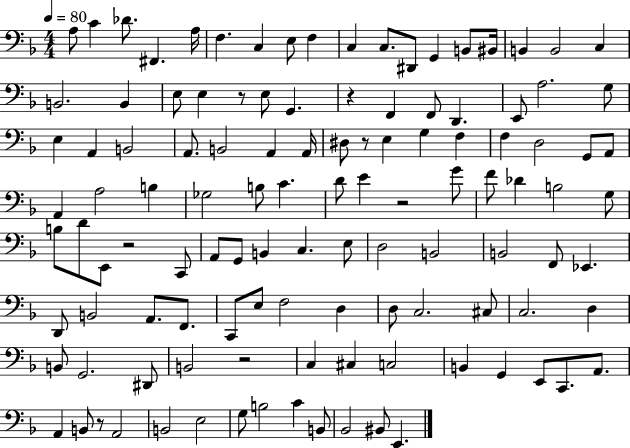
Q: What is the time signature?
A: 4/4